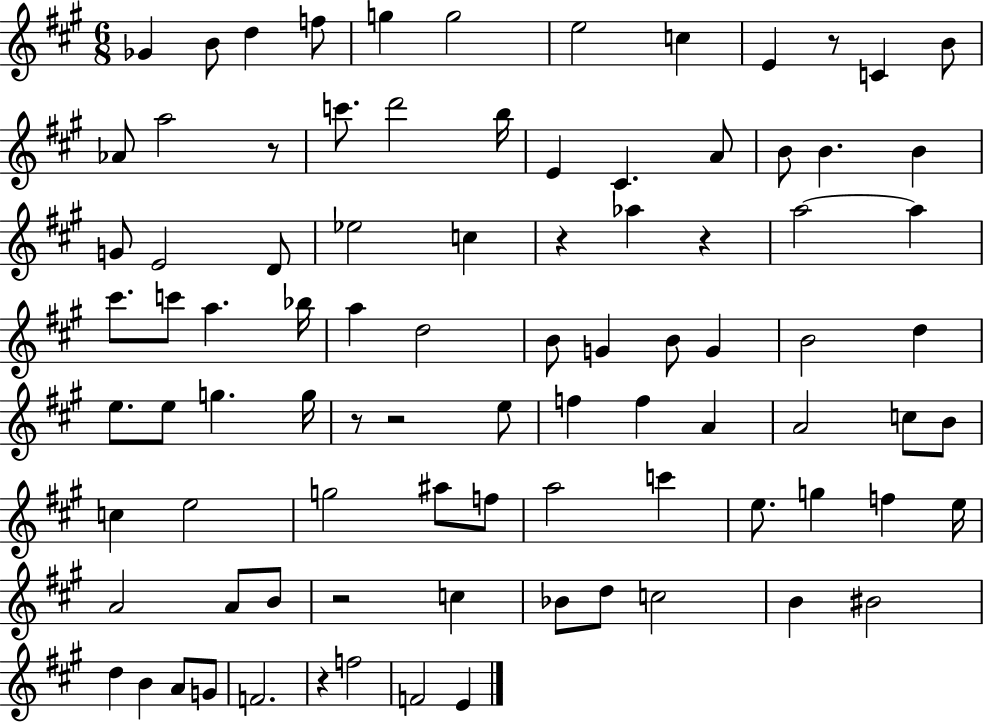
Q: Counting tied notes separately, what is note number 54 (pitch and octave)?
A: C5